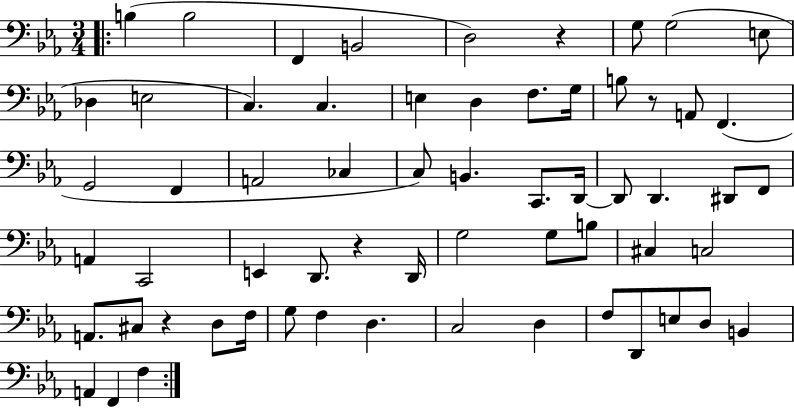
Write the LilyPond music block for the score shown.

{
  \clef bass
  \numericTimeSignature
  \time 3/4
  \key ees \major
  \repeat volta 2 { \bar ".|:" b4( b2 | f,4 b,2 | d2) r4 | g8 g2( e8 | \break des4 e2 | c4.) c4. | e4 d4 f8. g16 | b8 r8 a,8 f,4.( | \break g,2 f,4 | a,2 ces4 | c8) b,4. c,8. d,16~ | d,8 d,4. dis,8 f,8 | \break a,4 c,2 | e,4 d,8. r4 d,16 | g2 g8 b8 | cis4 c2 | \break a,8. cis8 r4 d8 f16 | g8 f4 d4. | c2 d4 | f8 d,8 e8 d8 b,4 | \break a,4 f,4 f4 | }
}